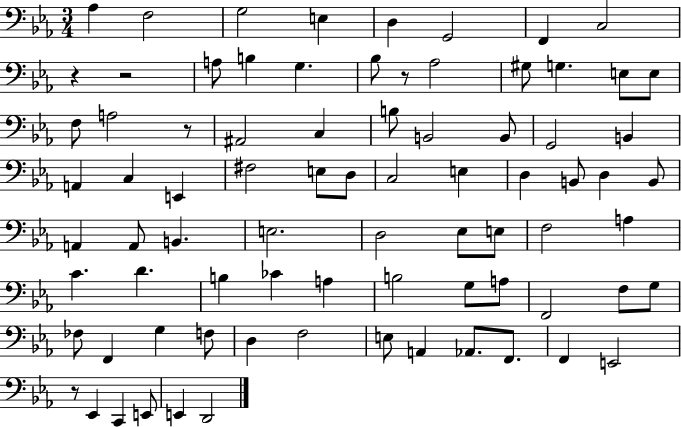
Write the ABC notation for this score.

X:1
T:
M:3/4
L:1/8
K:Eb clef=bass
A,2 F,4 | G,4 =E,2 | D,2 G,,4 | F,,2 C,4 |
z2 z4 | =A, =B,2 G,3 | B, z A,4 | ^G, =G,3 =E, =E, |
F, =A,4 z | ^A,,4 C,2 | =B, =B,,4 =B,, | G,,4 =B,,2 |
=A,,2 C,2 =E,,2 | ^F,4 =E, D, | C,4 =E,2 | D,2 =B,, D,2 =B,, |
=A,,2 =A,, =B,,3 | =E,6 | D,4 E, =E, | F,4 =A,2 |
C3 D3 | =B,2 _C2 =A,2 | =B,4 G, =A, | F,,4 F, G, |
_F, =F,,2 G,2 =F, | D,2 F,4 | =E, =A,,2 _A,,3/2 F,,3/2 | F,,2 =E,,4 |
z E,,2 C,,2 =E,, | =E,,2 D,,4 |]